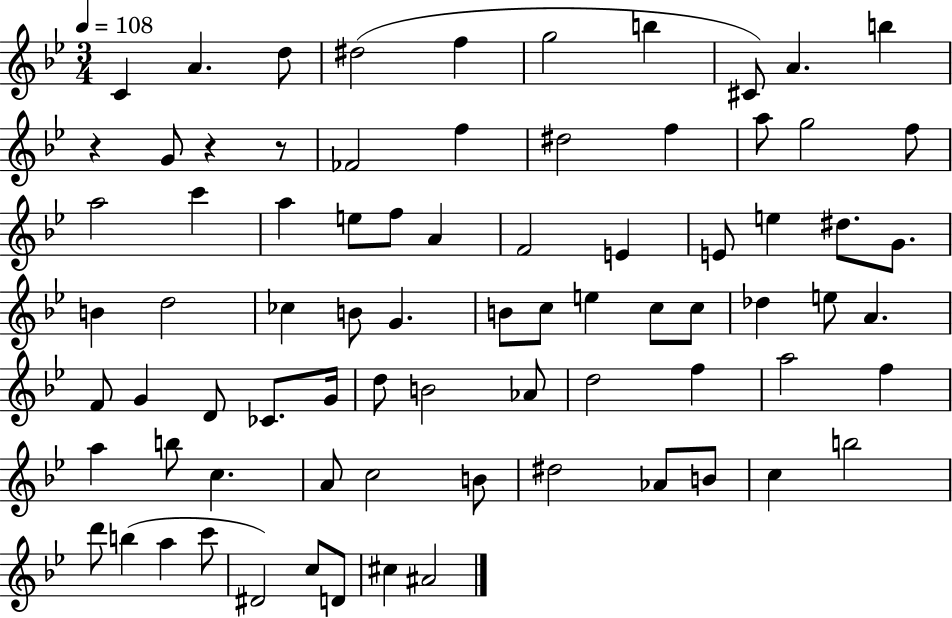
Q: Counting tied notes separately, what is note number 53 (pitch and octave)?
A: F5